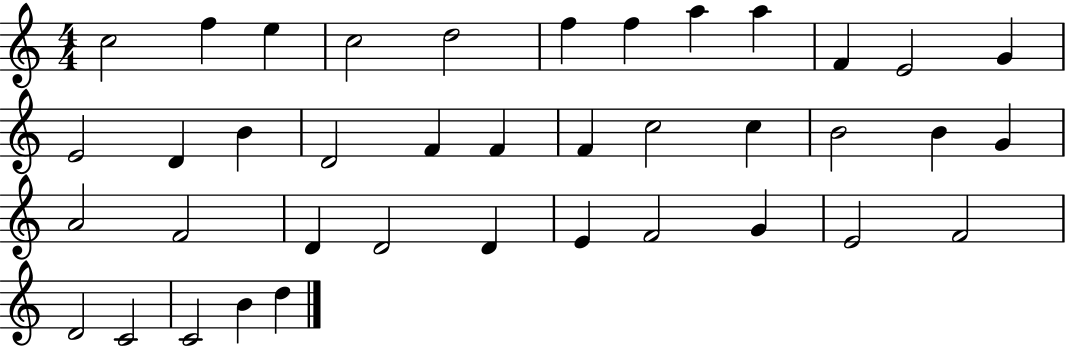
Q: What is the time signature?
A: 4/4